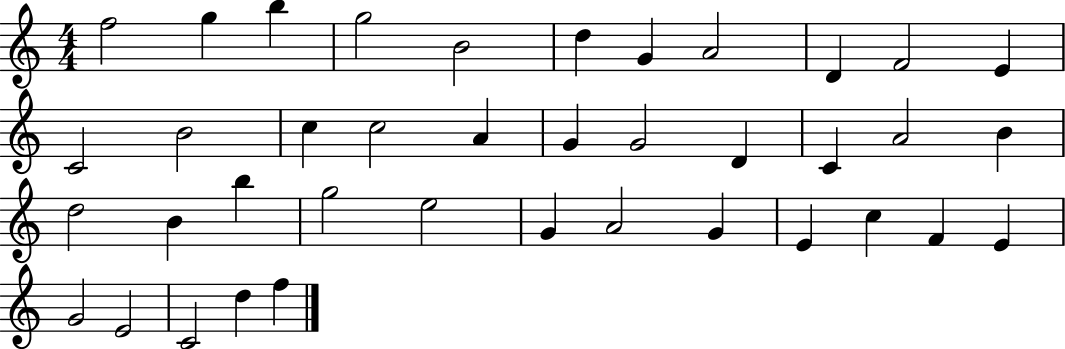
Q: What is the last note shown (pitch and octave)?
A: F5